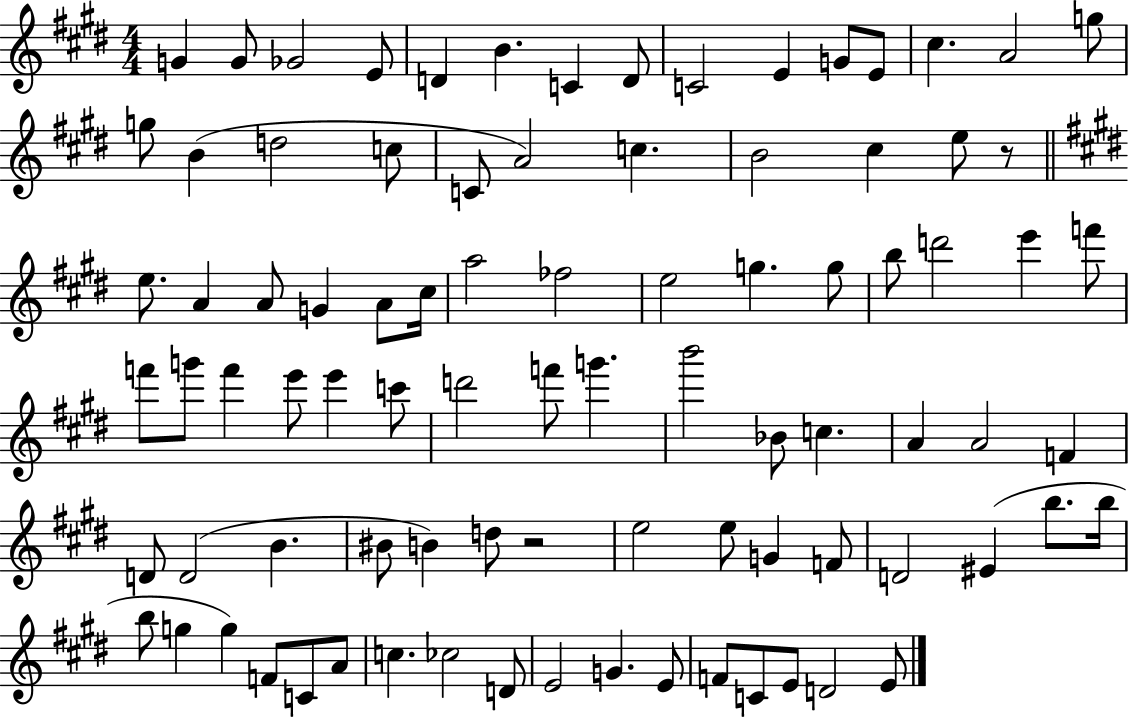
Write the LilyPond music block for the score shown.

{
  \clef treble
  \numericTimeSignature
  \time 4/4
  \key e \major
  g'4 g'8 ges'2 e'8 | d'4 b'4. c'4 d'8 | c'2 e'4 g'8 e'8 | cis''4. a'2 g''8 | \break g''8 b'4( d''2 c''8 | c'8 a'2) c''4. | b'2 cis''4 e''8 r8 | \bar "||" \break \key e \major e''8. a'4 a'8 g'4 a'8 cis''16 | a''2 fes''2 | e''2 g''4. g''8 | b''8 d'''2 e'''4 f'''8 | \break f'''8 g'''8 f'''4 e'''8 e'''4 c'''8 | d'''2 f'''8 g'''4. | b'''2 bes'8 c''4. | a'4 a'2 f'4 | \break d'8 d'2( b'4. | bis'8 b'4) d''8 r2 | e''2 e''8 g'4 f'8 | d'2 eis'4( b''8. b''16 | \break b''8 g''4 g''4) f'8 c'8 a'8 | c''4. ces''2 d'8 | e'2 g'4. e'8 | f'8 c'8 e'8 d'2 e'8 | \break \bar "|."
}